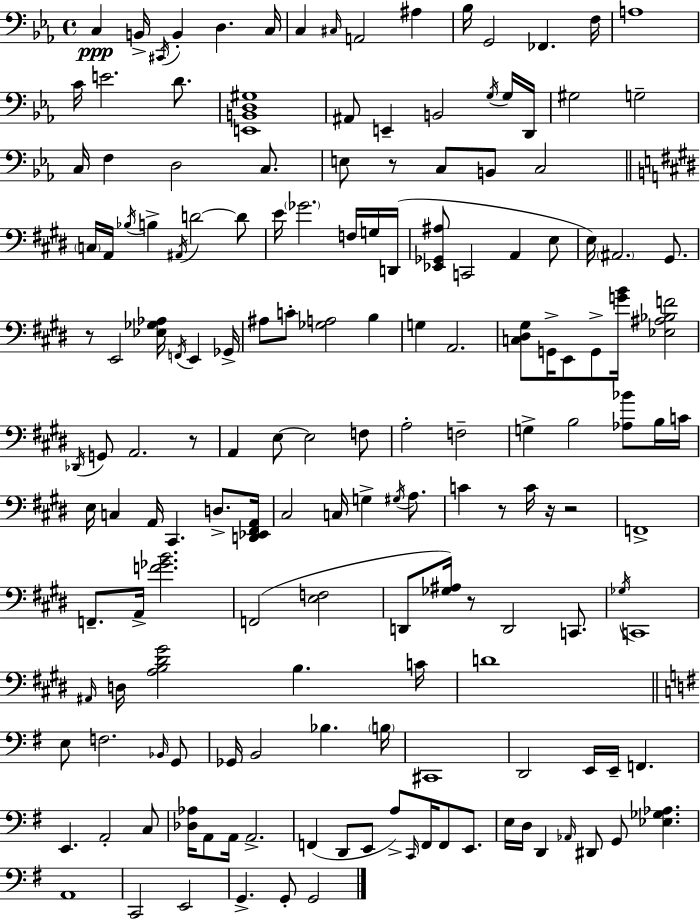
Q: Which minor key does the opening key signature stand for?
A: C minor